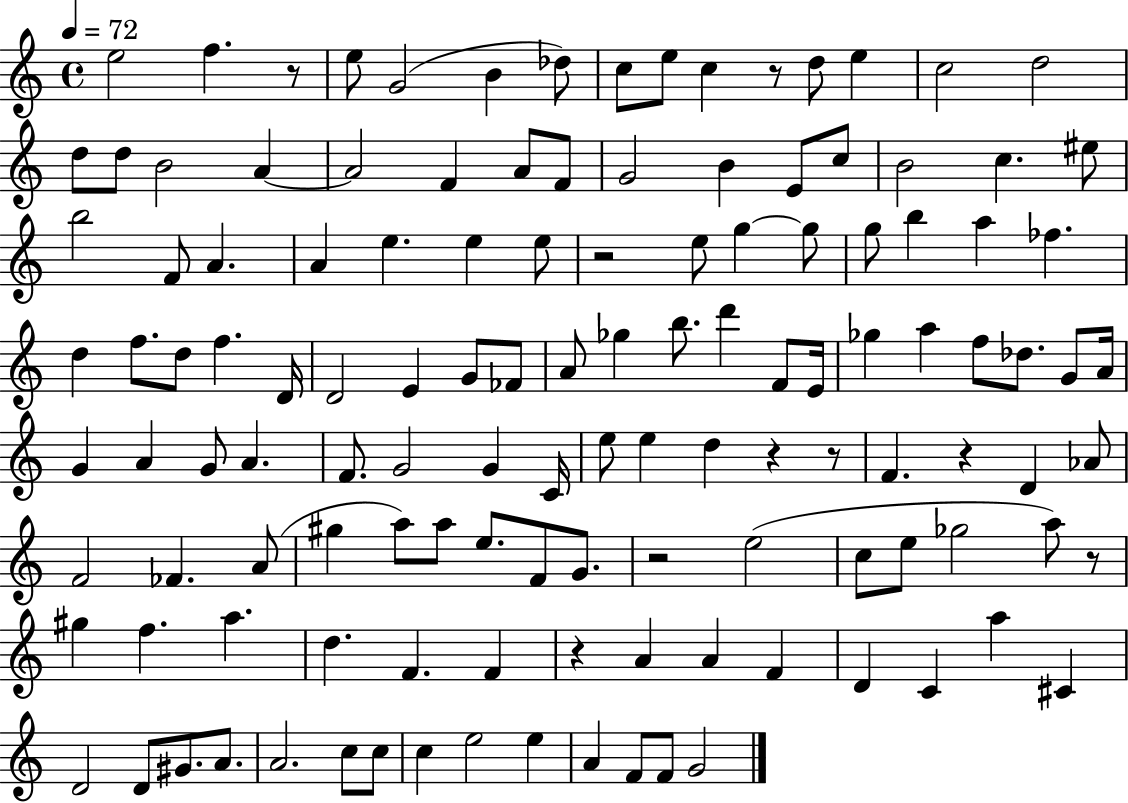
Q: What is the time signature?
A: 4/4